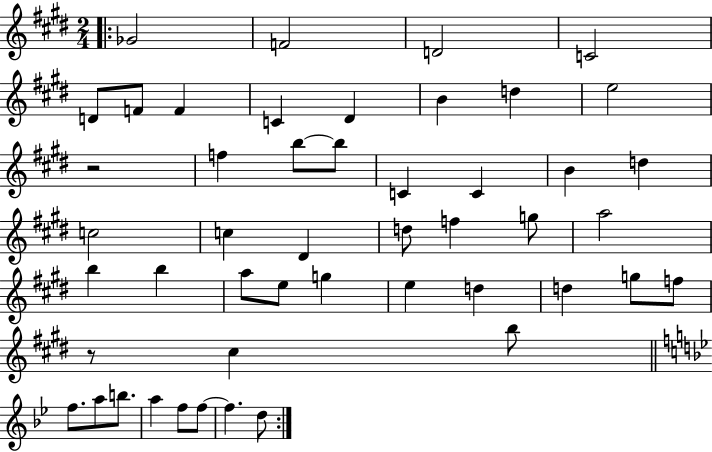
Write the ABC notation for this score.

X:1
T:
M:2/4
L:1/8
K:E
|: _G4 | =F4 | =D4 | =C4 |
=D =F =F2 | =C2 D2 | B2 =d2 | e4 |
z4 | =f2 b- b | =C2 =C2 | B2 =d2 |
=c4 | =c2 D2 | =d =f2 =g | a4 |
b2 b2 | a e =g2 | e2 =d2 | =d2 =g =f |
z c2 b ||
K:Bb
f3/2 a =b3/2 | a2 f f- | f3 d :|